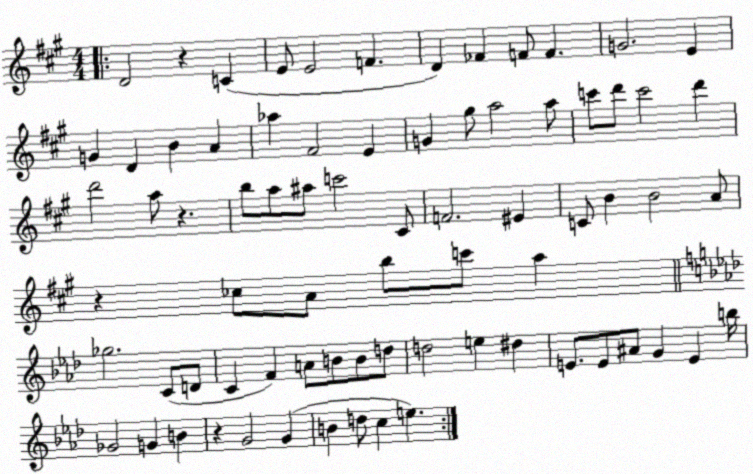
X:1
T:
M:4/4
L:1/8
K:A
|: D4 z2 (=C2 | E E4 =F3 | D2) _F2 =F =F3 | =G6 E2 |
=G2 D2 B2 A2 | _a2 F4 E2 | =G2 ^g a4 a | =c' d' =c'4 d'2 |
d'4 a z3 | b a ^a =c'4 ^C | =F6 ^E2 | =C B2 B4 A |
z2 _c A b =c' a2 ||
K:Ab
_g6 (C =D | C2 F2) =A =B =B =d | =d4 =e2 ^d2 | =E3/2 =E ^A G2 =E2 =b/2 |
_G4 =G2 =B2 | z2 G4 (G2 | =B2 =d c2 =e3) :|